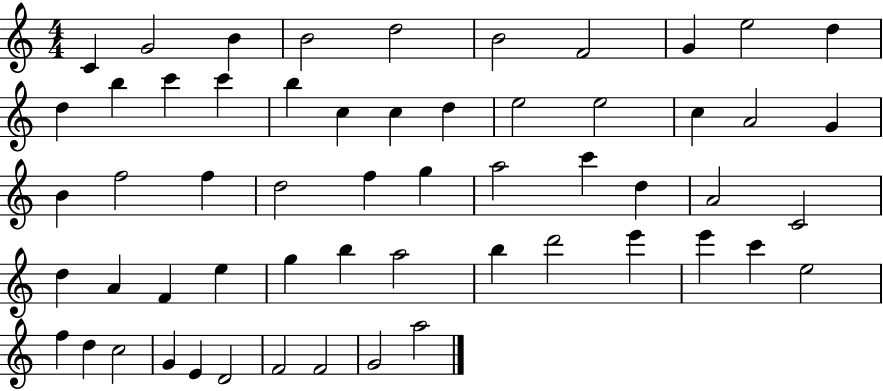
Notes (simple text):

C4/q G4/h B4/q B4/h D5/h B4/h F4/h G4/q E5/h D5/q D5/q B5/q C6/q C6/q B5/q C5/q C5/q D5/q E5/h E5/h C5/q A4/h G4/q B4/q F5/h F5/q D5/h F5/q G5/q A5/h C6/q D5/q A4/h C4/h D5/q A4/q F4/q E5/q G5/q B5/q A5/h B5/q D6/h E6/q E6/q C6/q E5/h F5/q D5/q C5/h G4/q E4/q D4/h F4/h F4/h G4/h A5/h